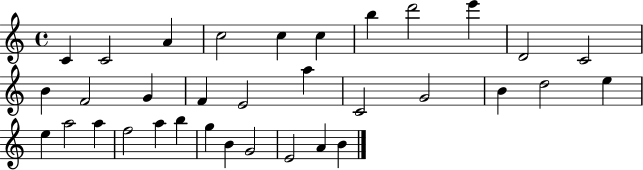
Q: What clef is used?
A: treble